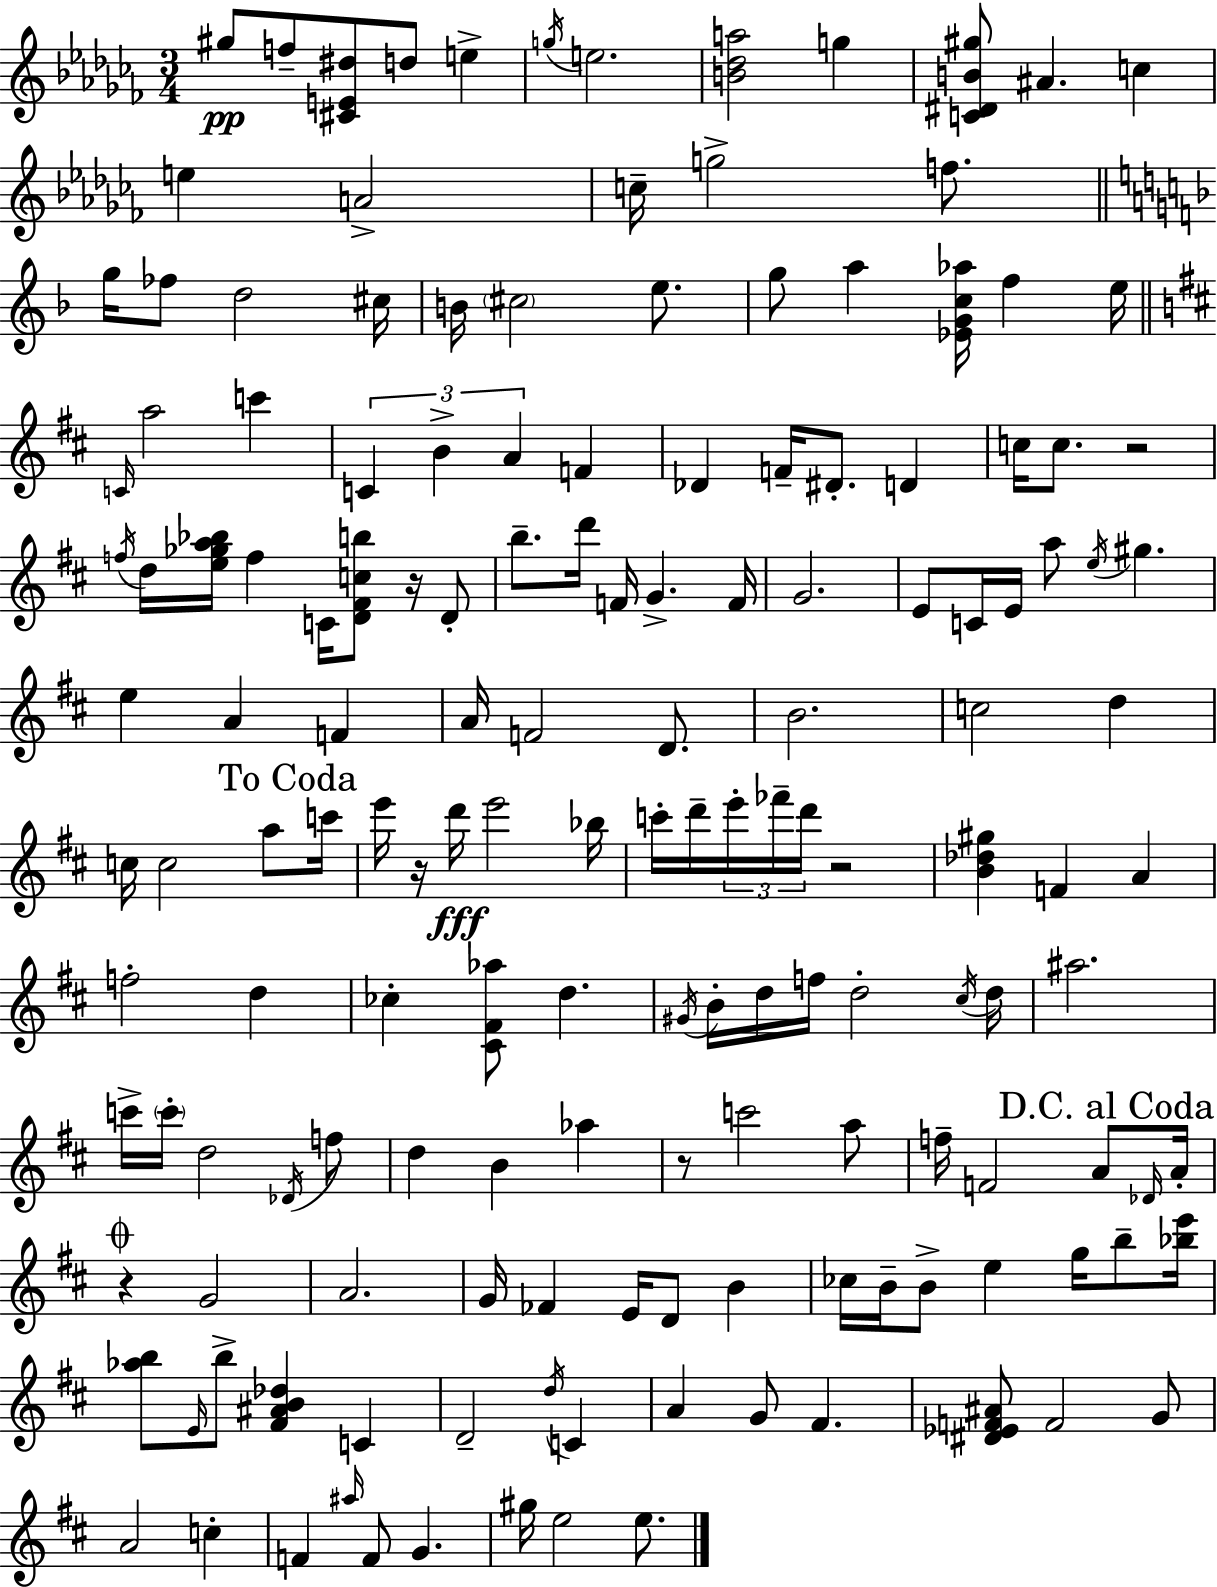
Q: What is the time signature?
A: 3/4